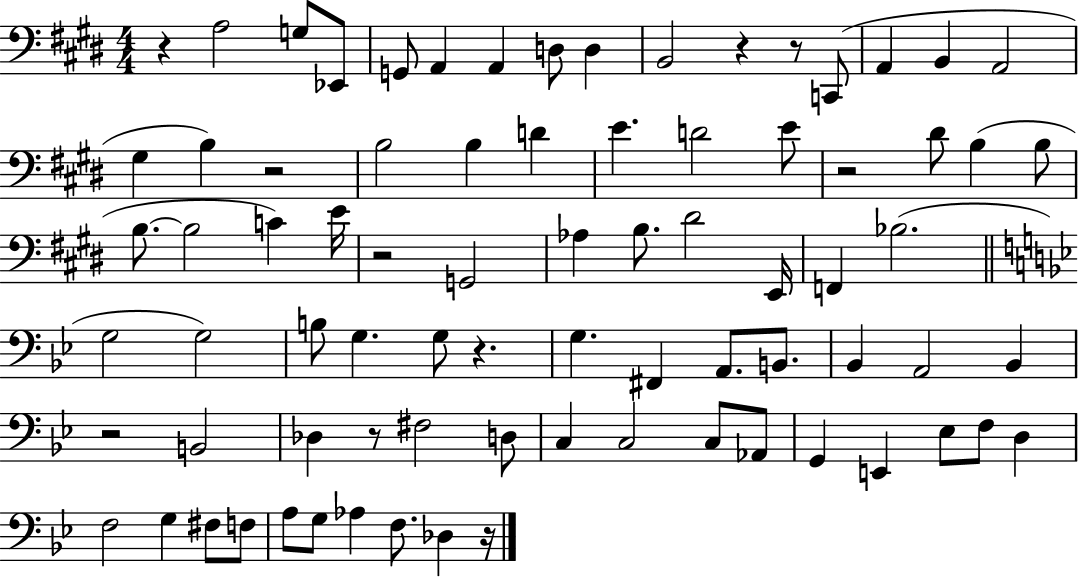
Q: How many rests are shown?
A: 10